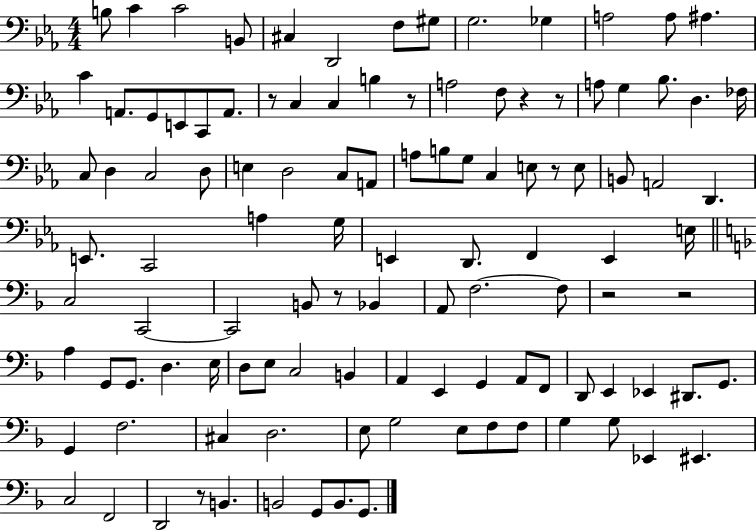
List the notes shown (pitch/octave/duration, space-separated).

B3/e C4/q C4/h B2/e C#3/q D2/h F3/e G#3/e G3/h. Gb3/q A3/h A3/e A#3/q. C4/q A2/e. G2/e E2/e C2/e A2/e. R/e C3/q C3/q B3/q R/e A3/h F3/e R/q R/e A3/e G3/q Bb3/e. D3/q. Fb3/s C3/e D3/q C3/h D3/e E3/q D3/h C3/e A2/e A3/e B3/e G3/e C3/q E3/e R/e E3/e B2/e A2/h D2/q. E2/e. C2/h A3/q G3/s E2/q D2/e. F2/q E2/q E3/s C3/h C2/h C2/h B2/e R/e Bb2/q A2/e F3/h. F3/e R/h R/h A3/q G2/e G2/e. D3/q. E3/s D3/e E3/e C3/h B2/q A2/q E2/q G2/q A2/e F2/e D2/e E2/q Eb2/q D#2/e. G2/e. G2/q F3/h. C#3/q D3/h. E3/e G3/h E3/e F3/e F3/e G3/q G3/e Eb2/q E#2/q. C3/h F2/h D2/h R/e B2/q. B2/h G2/e B2/e. G2/e.